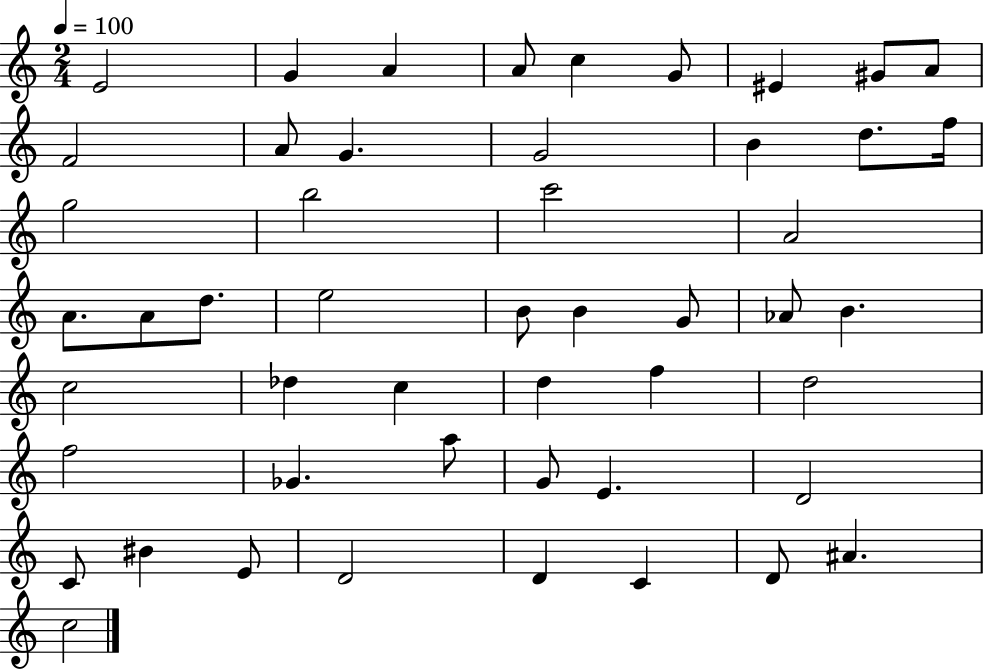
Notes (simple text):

E4/h G4/q A4/q A4/e C5/q G4/e E#4/q G#4/e A4/e F4/h A4/e G4/q. G4/h B4/q D5/e. F5/s G5/h B5/h C6/h A4/h A4/e. A4/e D5/e. E5/h B4/e B4/q G4/e Ab4/e B4/q. C5/h Db5/q C5/q D5/q F5/q D5/h F5/h Gb4/q. A5/e G4/e E4/q. D4/h C4/e B#4/q E4/e D4/h D4/q C4/q D4/e A#4/q. C5/h